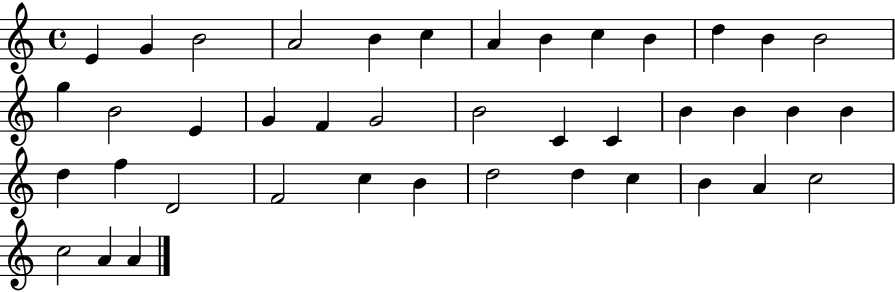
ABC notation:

X:1
T:
M:C
L:1/8
K:C
E2 G2 B4 | A4 B2 c2 | A2 B2 c2 B2 | d2 B2 B4 |
g2 B4 E2 | G2 F2 G4 | B4 C2 C2 | B2 B2 B2 B2 |
d2 f2 D4 | F4 c2 B2 | d4 d2 c2 | B2 A2 c4 |
c4 A2 A2 |]